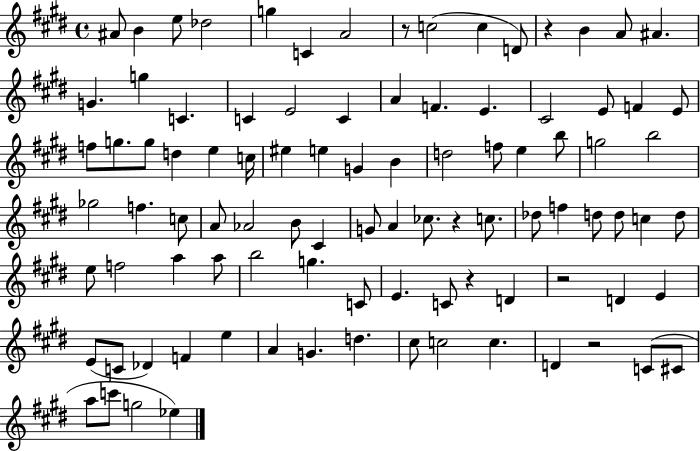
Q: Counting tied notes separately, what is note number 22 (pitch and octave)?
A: E4